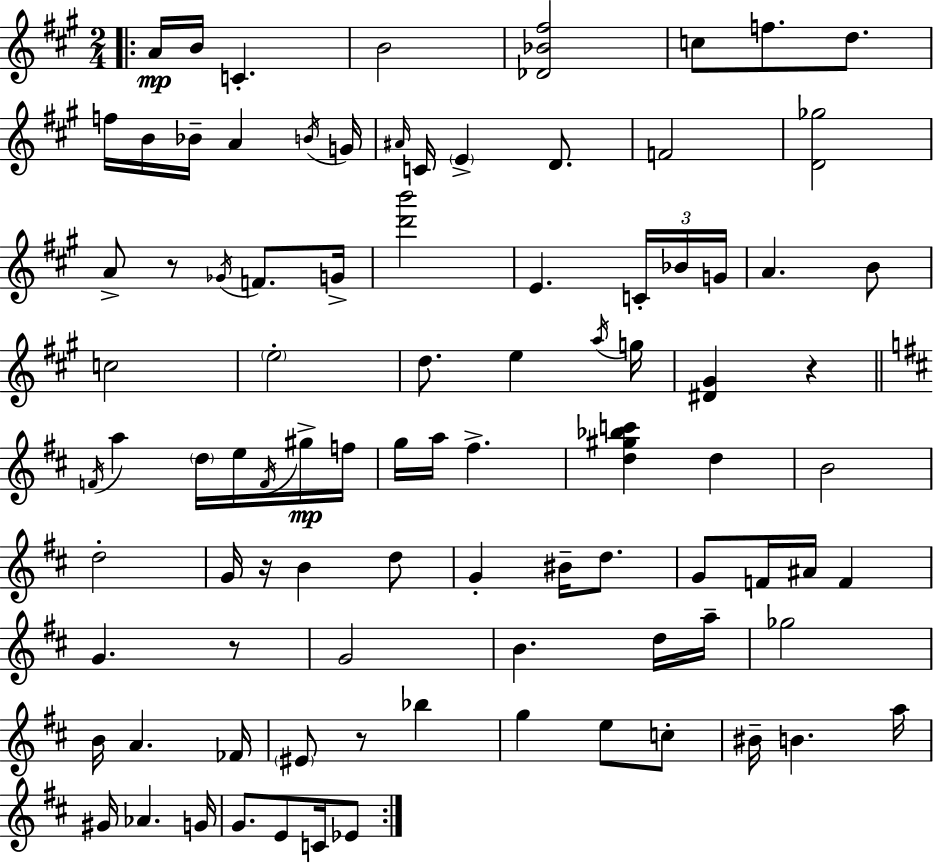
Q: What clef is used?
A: treble